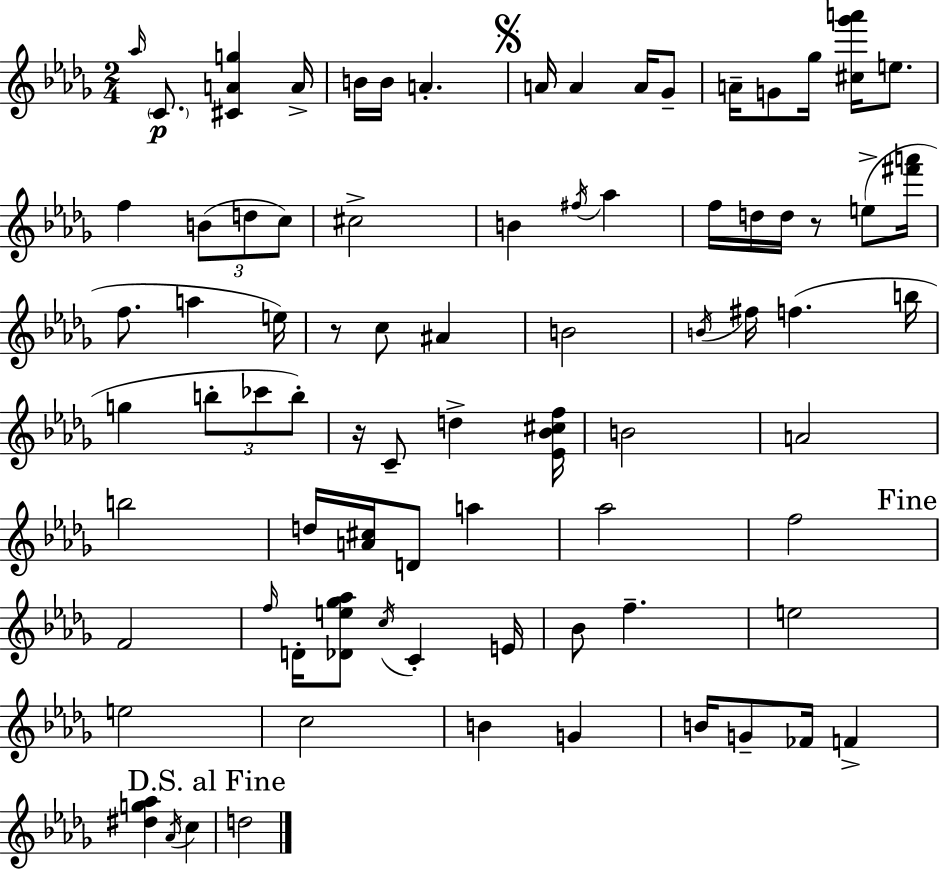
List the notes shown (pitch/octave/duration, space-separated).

{Ab5/s} C4/e. [C#4,A4,G5]/q A4/s B4/s B4/s A4/q. A4/s A4/q A4/s Gb4/e A4/s G4/e Gb5/s [C#5,Gb6,A6]/s E5/e. F5/q 3(B4/e D5/e C5/e) C#5/h B4/q {F#5/s} Ab5/q F5/s D5/s D5/s R/e E5/e [F#6,A6]/s F5/e. A5/q E5/s R/e C5/e A#4/q B4/h {B4/s} F#5/s F5/q. B5/s G5/q 3(B5/e Cb6/e B5/e) R/s C4/e D5/q [Eb4,Bb4,C#5,F5]/s B4/h A4/h B5/h D5/s [A4,C#5]/s D4/e A5/q Ab5/h F5/h F4/h {F5/s} D4/s [Db4,E5,Gb5,Ab5]/e {C5/s} C4/q E4/s Bb4/e F5/q. E5/h E5/h C5/h B4/q G4/q B4/s G4/e Fb4/s F4/q [D#5,G5,Ab5]/q {Ab4/s} C5/q D5/h